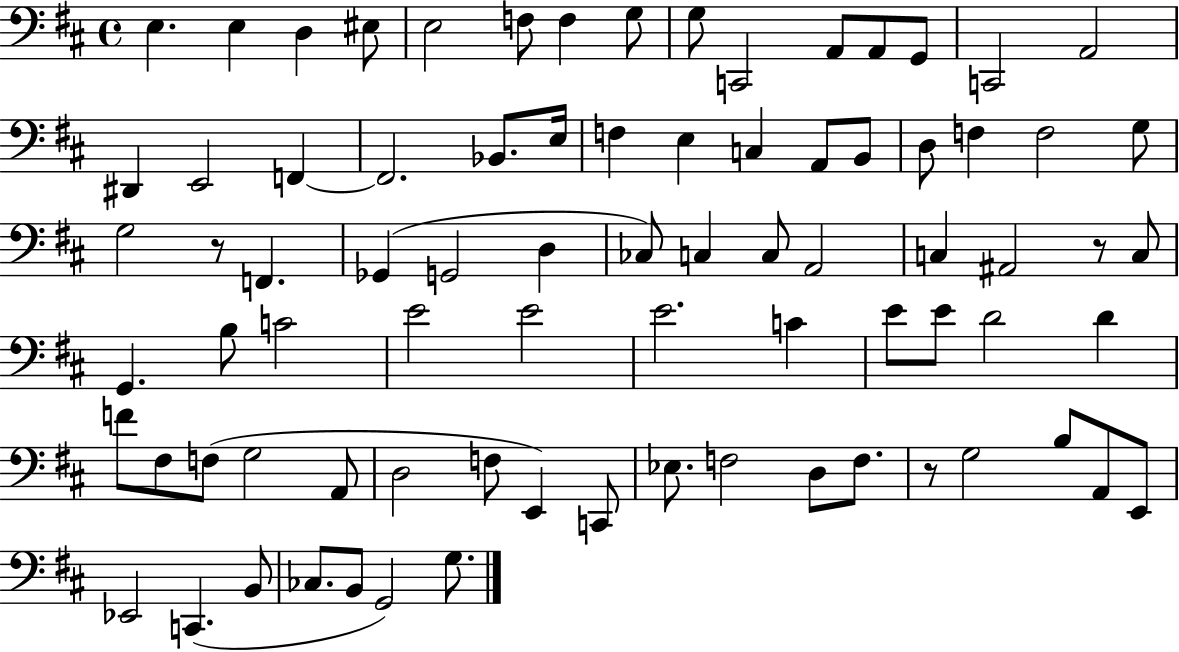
E3/q. E3/q D3/q E#3/e E3/h F3/e F3/q G3/e G3/e C2/h A2/e A2/e G2/e C2/h A2/h D#2/q E2/h F2/q F2/h. Bb2/e. E3/s F3/q E3/q C3/q A2/e B2/e D3/e F3/q F3/h G3/e G3/h R/e F2/q. Gb2/q G2/h D3/q Cb3/e C3/q C3/e A2/h C3/q A#2/h R/e C3/e G2/q. B3/e C4/h E4/h E4/h E4/h. C4/q E4/e E4/e D4/h D4/q F4/e F#3/e F3/e G3/h A2/e D3/h F3/e E2/q C2/e Eb3/e. F3/h D3/e F3/e. R/e G3/h B3/e A2/e E2/e Eb2/h C2/q. B2/e Cb3/e. B2/e G2/h G3/e.